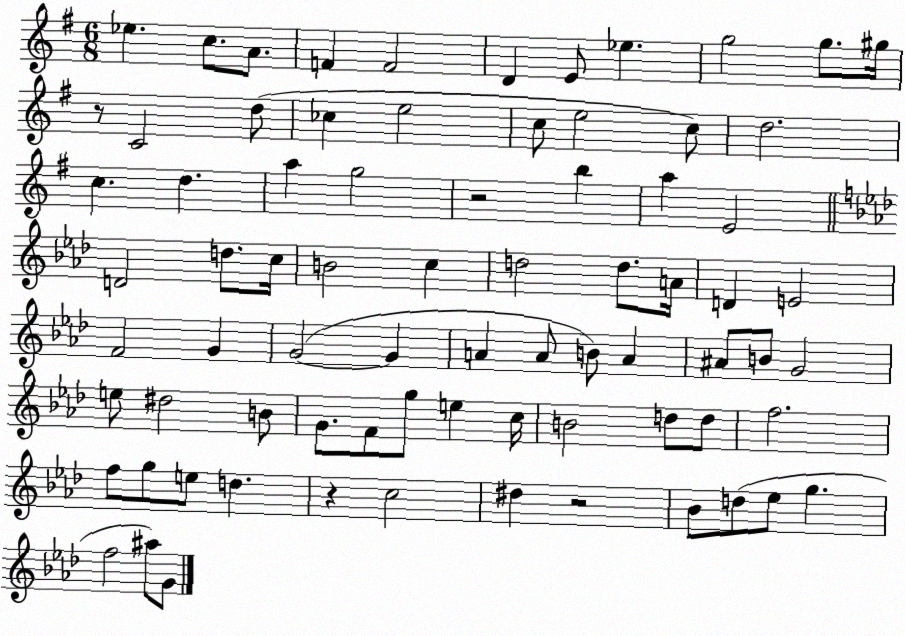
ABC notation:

X:1
T:
M:6/8
L:1/8
K:G
_e3 c3/2 A3/2 | =F2 =F4 | D2 E _e3 | g4 g3/2 ^g/2 |
z C4 (d | _c2 e4 | c e4 c) | d6 |
c3 d3 | a2 g4 | z4 b2 | a2 E4 ||
K:Ab
=D4 =d3/2 c/2 | =B4 c2 | =d4 =d3/2 =A/2 | =D2 =E4 |
F4 G2 | (G4- G2 | =A2 =A =B) =A2 | ^A =B G4 |
=e ^d4 =B | G3/2 F g =e2 c/2 | =B4 =d =d | f6 |
f g =e =d3 | z2 c4 | ^d2 z4 | B (=d e g3 |
f4 ^a) G |]